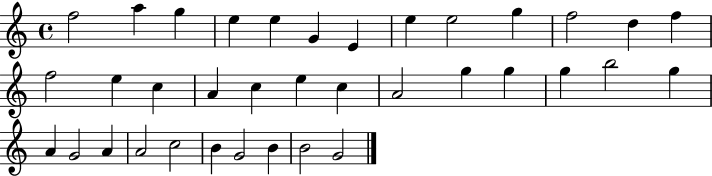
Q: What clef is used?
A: treble